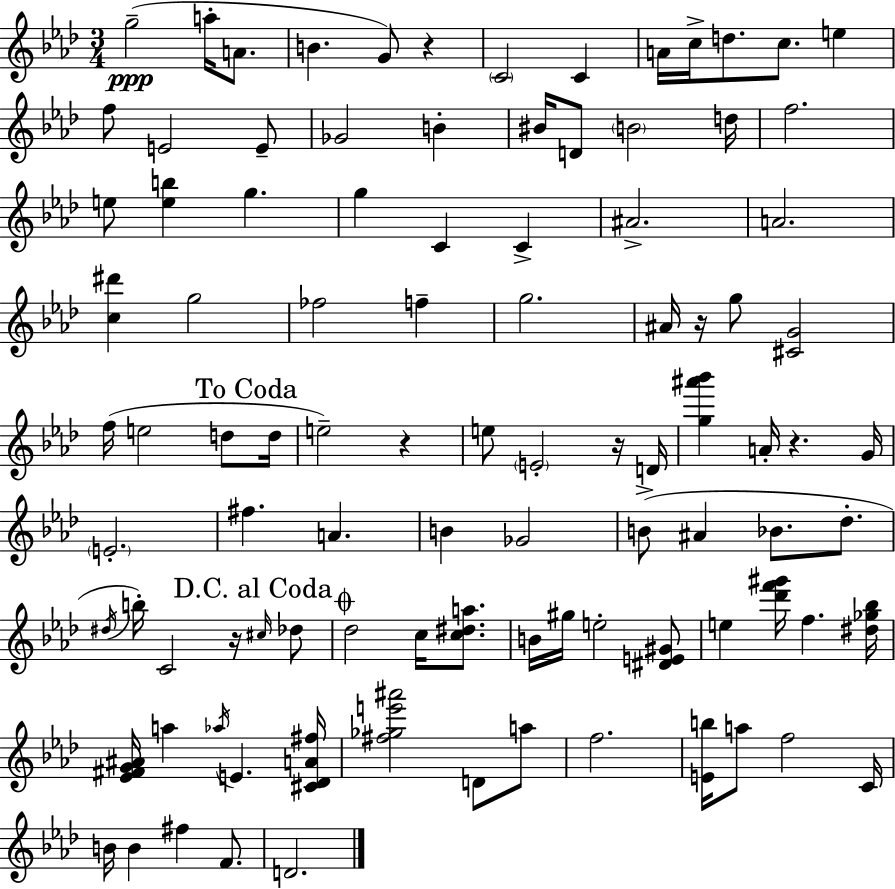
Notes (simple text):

G5/h A5/s A4/e. B4/q. G4/e R/q C4/h C4/q A4/s C5/s D5/e. C5/e. E5/q F5/e E4/h E4/e Gb4/h B4/q B#4/s D4/e B4/h D5/s F5/h. E5/e [E5,B5]/q G5/q. G5/q C4/q C4/q A#4/h. A4/h. [C5,D#6]/q G5/h Fb5/h F5/q G5/h. A#4/s R/s G5/e [C#4,G4]/h F5/s E5/h D5/e D5/s E5/h R/q E5/e E4/h R/s D4/s [G5,A#6,Bb6]/q A4/s R/q. G4/s E4/h. F#5/q. A4/q. B4/q Gb4/h B4/e A#4/q Bb4/e. Db5/e. {D#5/s} B5/s C4/h R/s {C#5/s} Db5/e Db5/h C5/s [C5,D#5,A5]/e. B4/s G#5/s E5/h [D#4,E4,G#4]/e E5/q [Db6,F6,G#6]/s F5/q. [D#5,Gb5,Bb5]/s [Eb4,F#4,G4,A#4]/s A5/q {Ab5/s} E4/q. [C#4,Db4,A4,F#5]/s [F#5,Gb5,E6,A#6]/h D4/e A5/e F5/h. [E4,B5]/s A5/e F5/h C4/s B4/s B4/q F#5/q F4/e. D4/h.